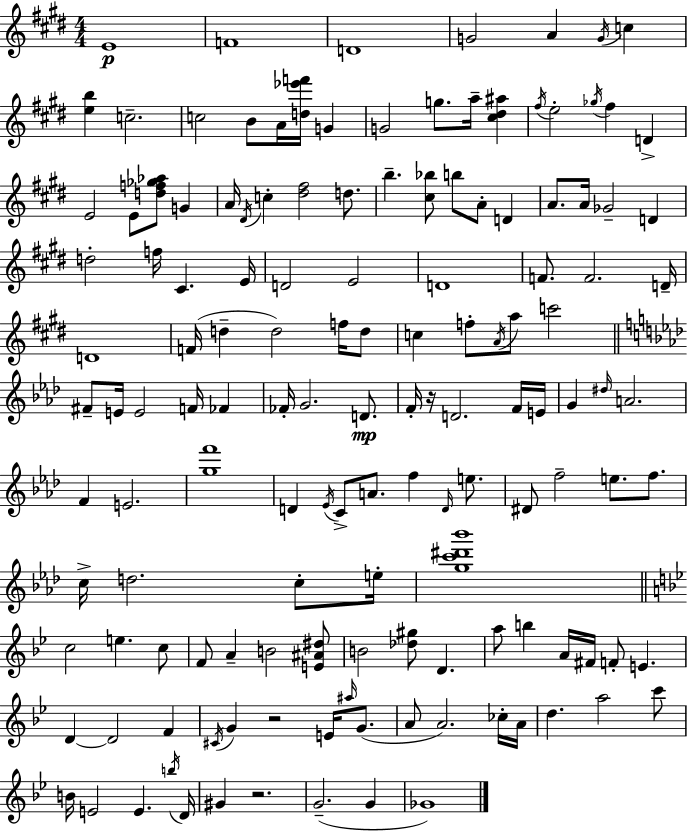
E4/w F4/w D4/w G4/h A4/q {G4/s} C5/q [E5,B5]/q C5/h. C5/h B4/e A4/s [D5,Eb6,F6]/s G4/q G4/h G5/e. A5/s [C#5,D#5,A#5]/q {F#5/s} E5/h {Gb5/s} F#5/q D4/q E4/h E4/e [D5,F5,Gb5,Ab5]/e G4/q A4/s {D#4/s} C5/q [D#5,F#5]/h D5/e. B5/q. [C#5,Bb5]/e B5/e A4/e D4/q A4/e. A4/s Gb4/h D4/q D5/h F5/s C#4/q. E4/s D4/h E4/h D4/w F4/e. F4/h. D4/s D4/w F4/s D5/q D5/h F5/s D5/e C5/q F5/e {A4/s} A5/e C6/h F#4/e E4/s E4/h F4/s Fb4/q Fb4/s G4/h. D4/e. F4/s R/s D4/h. F4/s E4/s G4/q {D#5/s} A4/h. F4/q E4/h. [G5,F6]/w D4/q {Eb4/s} C4/e A4/e. F5/q {D4/s} E5/e. D#4/e F5/h E5/e. F5/e. C5/s D5/h. C5/e E5/s [G5,C6,D#6,Bb6]/w C5/h E5/q. C5/e F4/e A4/q B4/h [E4,A#4,D#5]/e B4/h [Db5,G#5]/e D4/q. A5/e B5/q A4/s F#4/s F4/e E4/q. D4/q D4/h F4/q {C#4/s} G4/q R/h E4/s {A#5/s} G4/e. A4/e A4/h. Cb5/s A4/s D5/q. A5/h C6/e B4/s E4/h E4/q. {B5/s} D4/s G#4/q R/h. G4/h. G4/q Gb4/w